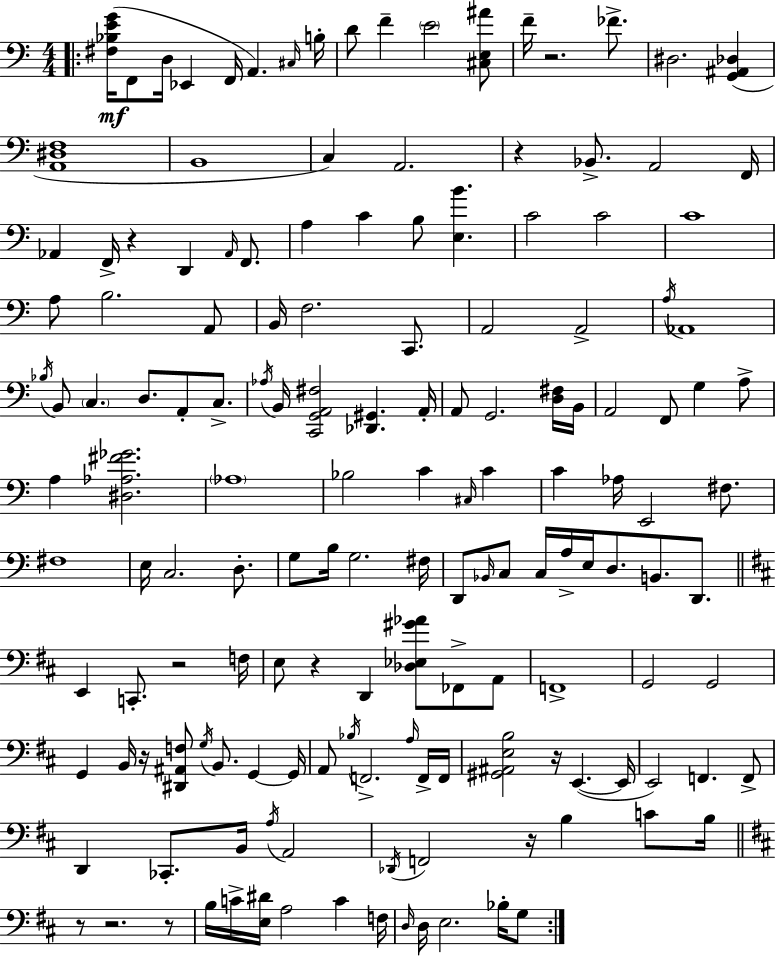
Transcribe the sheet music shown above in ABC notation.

X:1
T:
M:4/4
L:1/8
K:Am clef=bass
|: (!mf![^F,_B,EG]/2 =F,, D,/2 _E,,2 =F,,/2 A,,3) {^C,/2} .=B,/2 | D !tenuto!F2 E4 [^C,E,^A] | !tenuto!F/2 z6 !accent!_F3/2 | ^D,6 ([G,,^A,,_D,]2 |
[A,,^D,F,]8 | B,,8 | C,2) A,,6 | z2 !accent!_B,,3/2 A,,4 F,,/2 |
_A,,2 !accent!F,,/2 z2 D,,2 {_A,,/2} F,,3/2 | A,2 C2 B, [E,B]3 | C4 C4 | C8 |
A, B,6 A,, | B,,/2 F,6 C,,3/2 | A,,4 !accent!A,,4 | {/A,/2} _A,,8 |
{/_B,/2} =B,, C,3 D,3/2 .A,, !accent!C,3/2 | {/_A,/2} B,,/2 [C,,G,,=A,,^F,]4 [_D,,^G,,]3 .=A,,/2 | A,, G,,6 [D,^F,]/2 B,,/2 | A,,4 F,, G,2 !accent!A, |
A,2 [^D,_A,^F_G]6 | _A,8 | _B,4 C2 {^C,/2} =C2 | C2 _A,/2 E,,4 ^F,3/2 |
^F,8 | E,/2 C,6 .D,3/2 | G, B,/2 G,6 ^F,/2 | D,, {_B,,/2} C, C,/2 !accent!A,/2 E,/2 D,3/2 =B,,3/2 D,,3/2 ||
K:D clef=bass
E,,2 .=C,,3/2 z4 =F,/2 | E, z2 D,,2 [_D,_E,^G_A] !accent!_F,, =A,, | !accent!=F,,8 | G,,4 G,,4 |
G,,2 B,,/2 z/2 [^D,,^A,,=F,] {/G,/2} B,,3/2 G,,2- G,,/2 | A,, {/_B,/2} !accent!=F,,6 {A,/2} !accent!=F,,/2 =F,,/2 | [^G,,^A,,E,B,]4 z/2 (E,,3- E,,/2 | E,,4) =F,,3 !accent!=F,, |
D,,2 ._C,,3/2 B,,/2 {/A,/2} A,,4 | {/_D,,/2} =F,,4 z/2 B,2 =C B,/2 ||
K:Bm clef=bass
z z6 z | B,/2 !accent!=C/2 [E,^D]/2 A,4 =C2 =F,/2 | {D,/2} D,/2 E,6 ._B,/2 G, :|